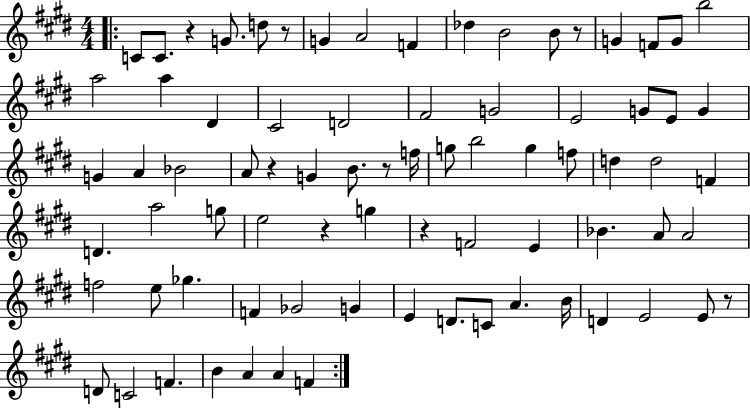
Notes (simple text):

C4/e C4/e. R/q G4/e. D5/e R/e G4/q A4/h F4/q Db5/q B4/h B4/e R/e G4/q F4/e G4/e B5/h A5/h A5/q D#4/q C#4/h D4/h F#4/h G4/h E4/h G4/e E4/e G4/q G4/q A4/q Bb4/h A4/e R/q G4/q B4/e. R/e F5/s G5/e B5/h G5/q F5/e D5/q D5/h F4/q D4/q. A5/h G5/e E5/h R/q G5/q R/q F4/h E4/q Bb4/q. A4/e A4/h F5/h E5/e Gb5/q. F4/q Gb4/h G4/q E4/q D4/e. C4/e A4/q. B4/s D4/q E4/h E4/e R/e D4/e C4/h F4/q. B4/q A4/q A4/q F4/q